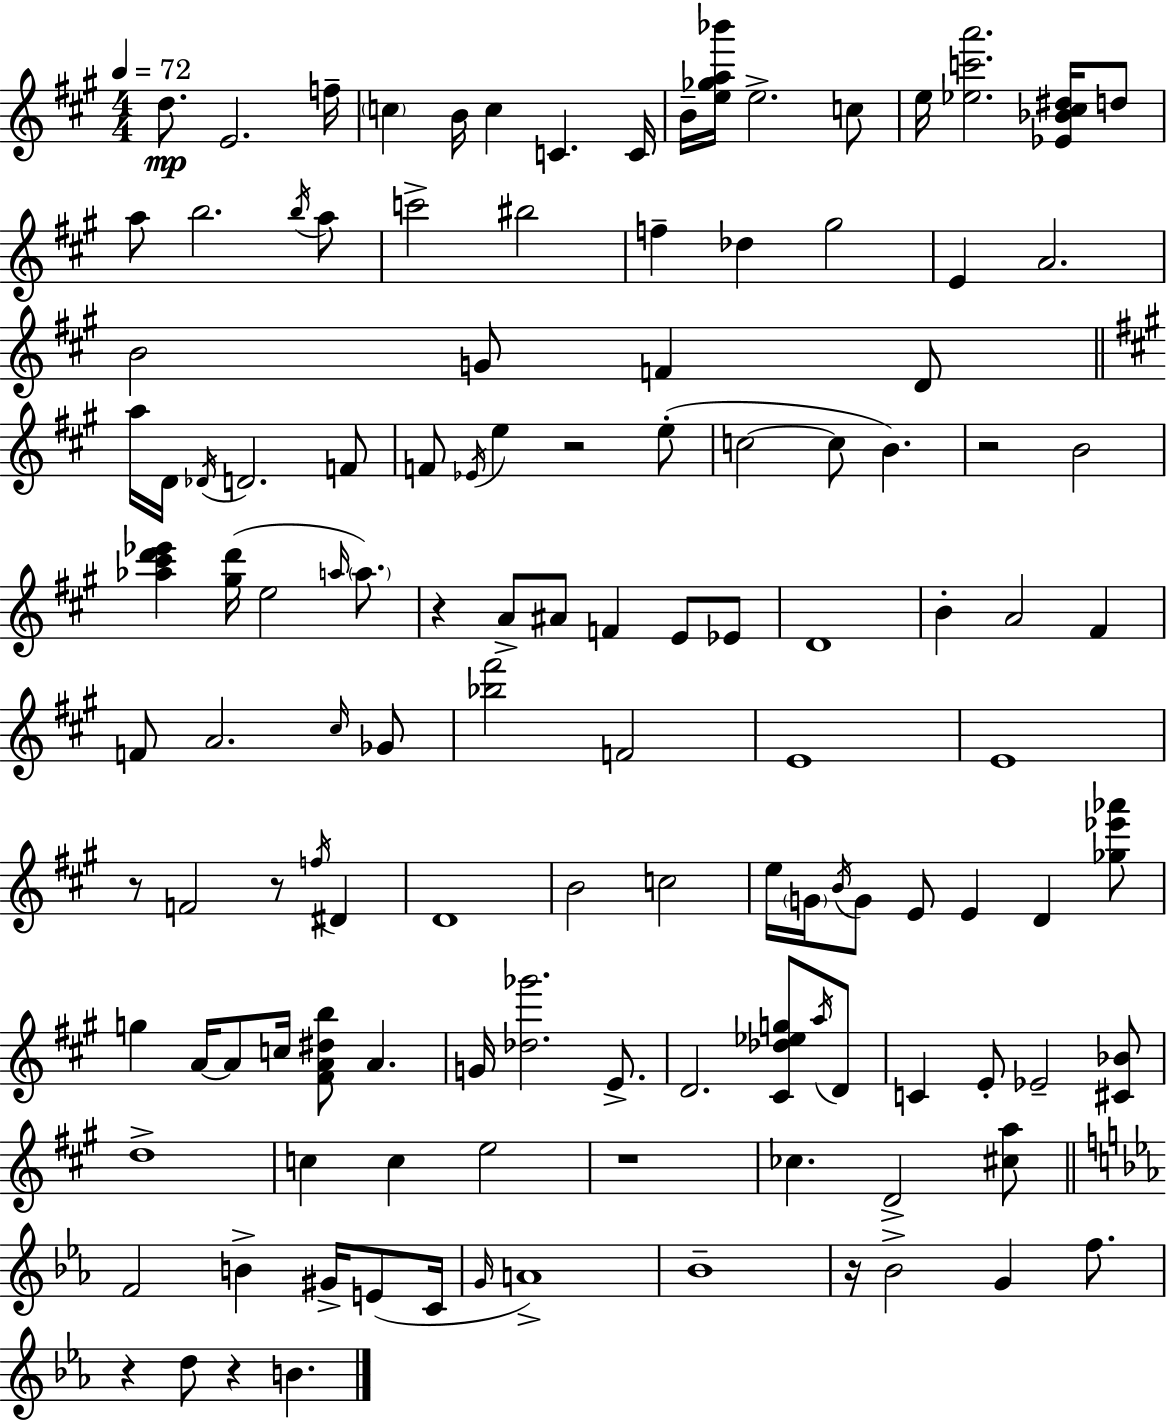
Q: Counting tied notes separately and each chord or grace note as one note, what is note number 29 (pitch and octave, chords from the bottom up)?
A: G4